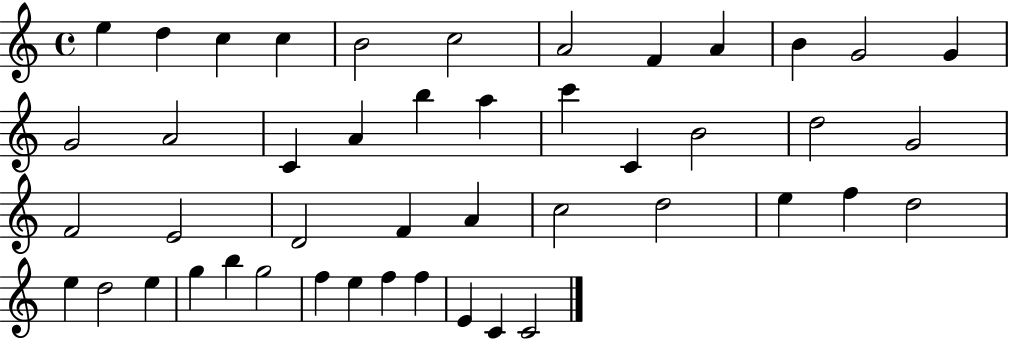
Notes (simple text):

E5/q D5/q C5/q C5/q B4/h C5/h A4/h F4/q A4/q B4/q G4/h G4/q G4/h A4/h C4/q A4/q B5/q A5/q C6/q C4/q B4/h D5/h G4/h F4/h E4/h D4/h F4/q A4/q C5/h D5/h E5/q F5/q D5/h E5/q D5/h E5/q G5/q B5/q G5/h F5/q E5/q F5/q F5/q E4/q C4/q C4/h